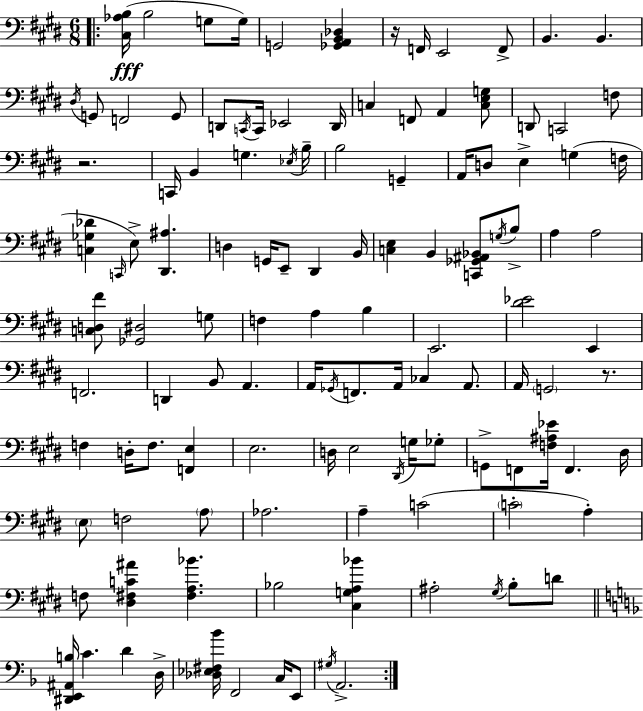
{
  \clef bass
  \numericTimeSignature
  \time 6/8
  \key e \major
  \repeat volta 2 { \bar ".|:" <cis aes b>16(\fff b2 g8 g16) | g,2 <ges, a, b, des>4 | r16 f,16 e,2 f,8-> | b,4. b,4. | \break \acciaccatura { dis16 } g,8 f,2 g,8 | d,8 \acciaccatura { c,16 } c,16 ees,2 d,16 | c4 f,8 a,4 <c e g>8 | d,8 c,2 f8 | \break r2. | c,16 b,4 g4. \acciaccatura { ees16 } b16-- | b2 g,4-- | a,16 d8 e4-> g4( f16 | \break <c ges des'>4 \grace { c,16 }) e8-> <dis, ais>4. | d4 g,16 e,8-- dis,4 b,16 | <c e>4 b,4 <c, ges, ais, bes,>8 \acciaccatura { g16 } b8-> | a4 a2 | \break <c d fis'>8 <ges, dis>2 g8 | f4 a4 b4 | e,2. | <dis' ees'>2 e,4 | \break f,2. | d,4 b,8 a,4. | a,16 \acciaccatura { ges,16 } f,8. a,16 ces4 a,8. | a,16 \parenthesize g,2 r8. | \break f4 d16-. f8. <f, e>4 | e2. | d16 e2 \acciaccatura { dis,16 } g16 ges8-. | g,8-> f,8 <f ais ees'>16 f,4. dis16 | \break \parenthesize e8 f2 \parenthesize a8 | aes2. | a4-- c'2( | \parenthesize c'2-. a4-.) | \break f8 <dis fis c' ais'>4 <fis a bes'>4. | bes2 <cis g a bes'>4 | ais2-. \acciaccatura { gis16 } b8-. d'8 | \bar "||" \break \key f \major <dis, e, ais, b>16 c'4. d'4 d16-> | <des ees fis bes'>16 f,2 c16 e,8 | \acciaccatura { gis16 } a,2.-> | }
}